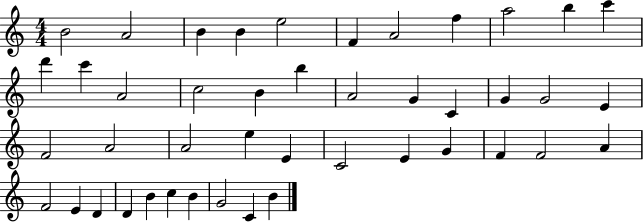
X:1
T:
M:4/4
L:1/8
K:C
B4 A4 | B2 B2 e4 | F2 A4 f2 | a4 b2 c'2 |
d'2 c'2 A4 | c4 B2 b2 | A4 G2 C2 | G2 G4 E2 |
F4 A4 | A4 e2 E2 | C4 E2 G2 | F2 F4 A2 |
F4 E2 D2 | D2 B2 c2 B2 | G4 C2 B2 |]